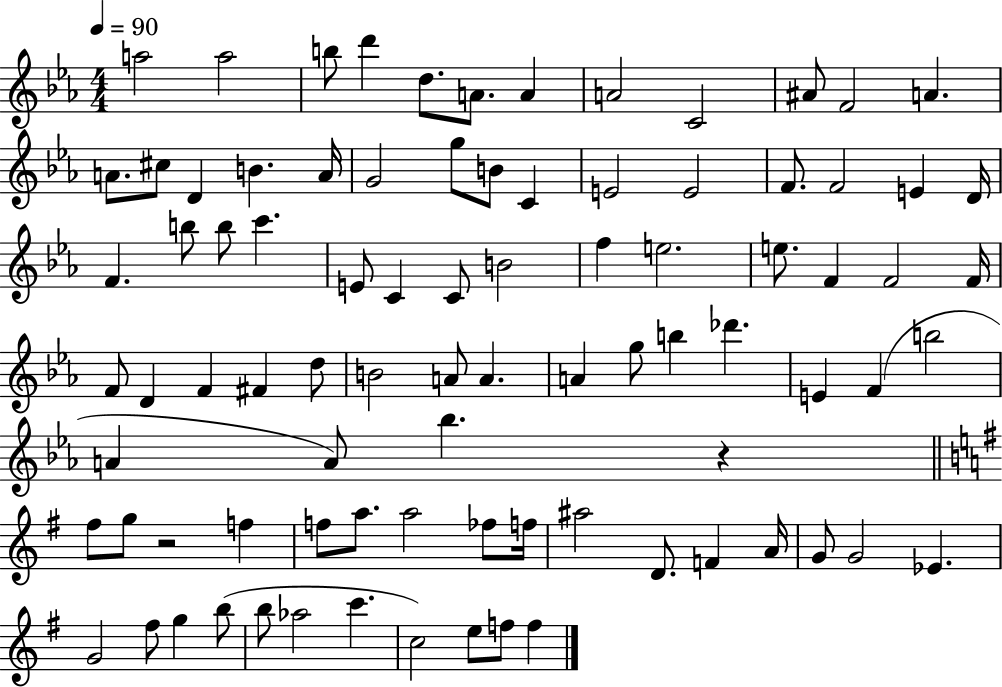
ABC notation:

X:1
T:
M:4/4
L:1/8
Q:1/4=90
K:Eb
=a4 =a4 | =b d'2 d3/2 =A3/2 =A2 | =A4 C4 | ^A F4 =A3 |
=A3/2 ^c D2 =B3 =A/2 | G4 g =B C2 | =E4 =E4 | F3/2 F4 =E2 D/2 |
F3 =b =b c'3 | =E C2 C =B4 | f2 =e6 | =e3/2 F2 F4 F/2 |
F D2 F2 ^F2 d | =B4 =A =A3 | =A2 g =b2 _d'3 | =E2 (F2 =b4 |
=A2 =A) b3 z2 ||
K:G
f g z4 =f2 | =f a3/2 a4 _f =f/2 | ^a4 D3/2 =F2 =A/2 | G G4 _E3 |
G4 f g2 (b | b _a4 c'3 | c4) e =f =f2 |]